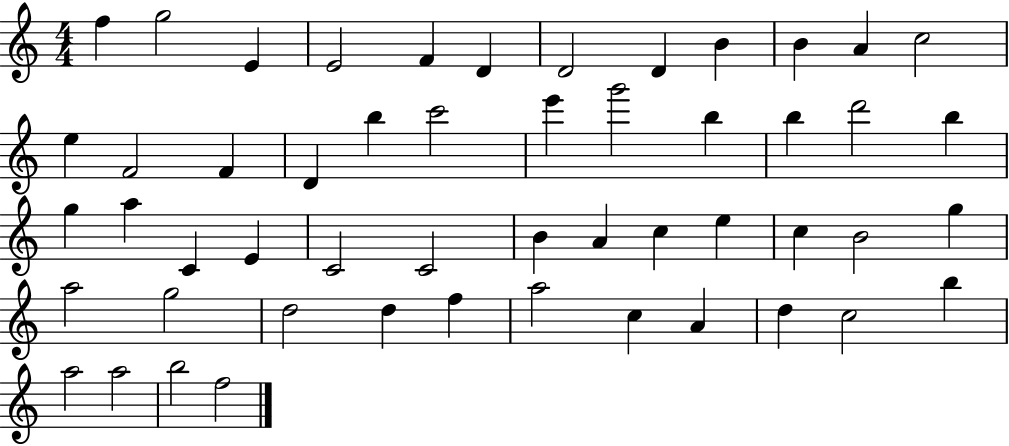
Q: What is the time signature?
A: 4/4